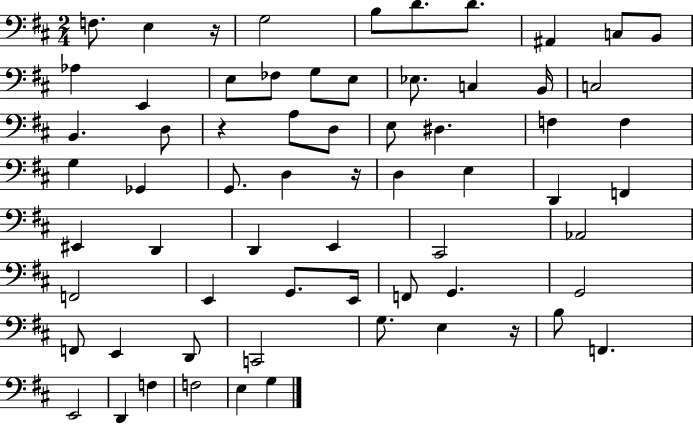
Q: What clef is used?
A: bass